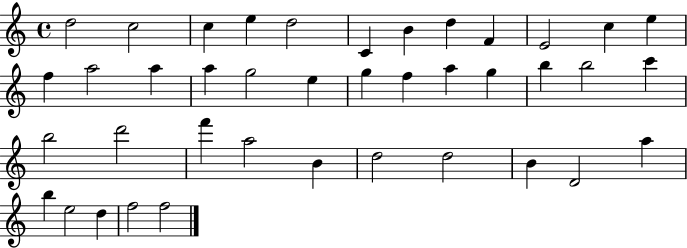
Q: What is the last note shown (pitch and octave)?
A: F5